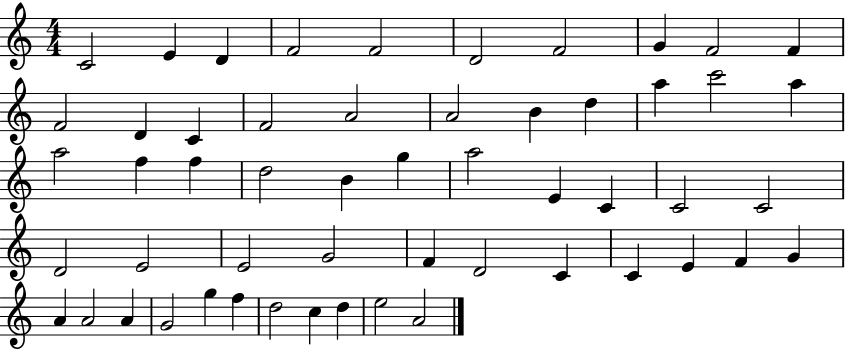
C4/h E4/q D4/q F4/h F4/h D4/h F4/h G4/q F4/h F4/q F4/h D4/q C4/q F4/h A4/h A4/h B4/q D5/q A5/q C6/h A5/q A5/h F5/q F5/q D5/h B4/q G5/q A5/h E4/q C4/q C4/h C4/h D4/h E4/h E4/h G4/h F4/q D4/h C4/q C4/q E4/q F4/q G4/q A4/q A4/h A4/q G4/h G5/q F5/q D5/h C5/q D5/q E5/h A4/h